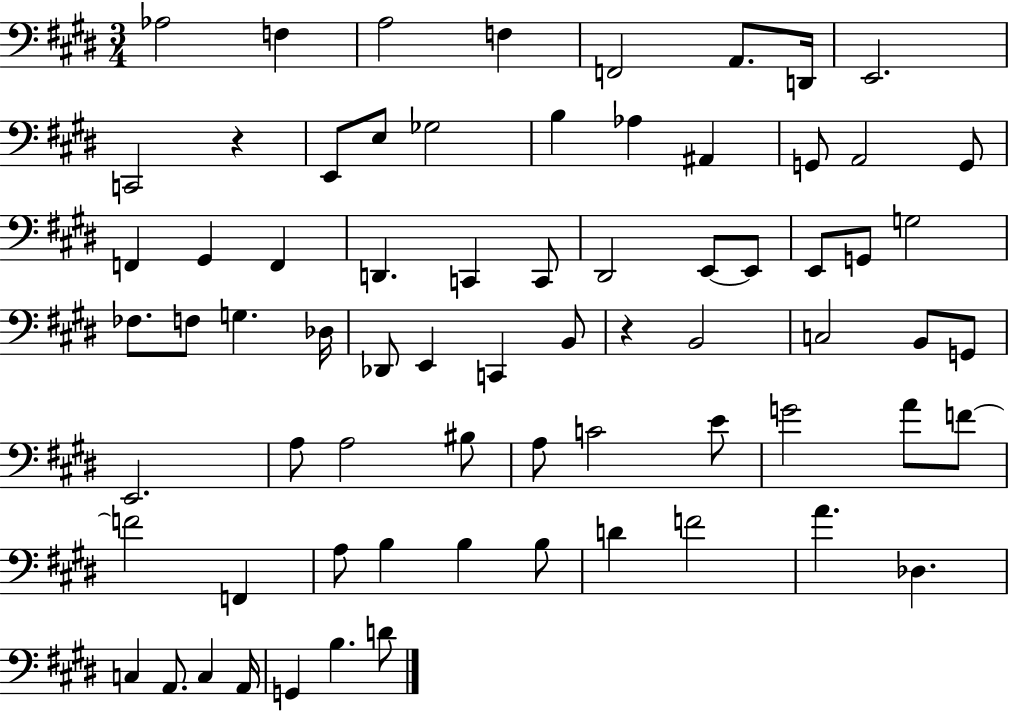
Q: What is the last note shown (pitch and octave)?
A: D4